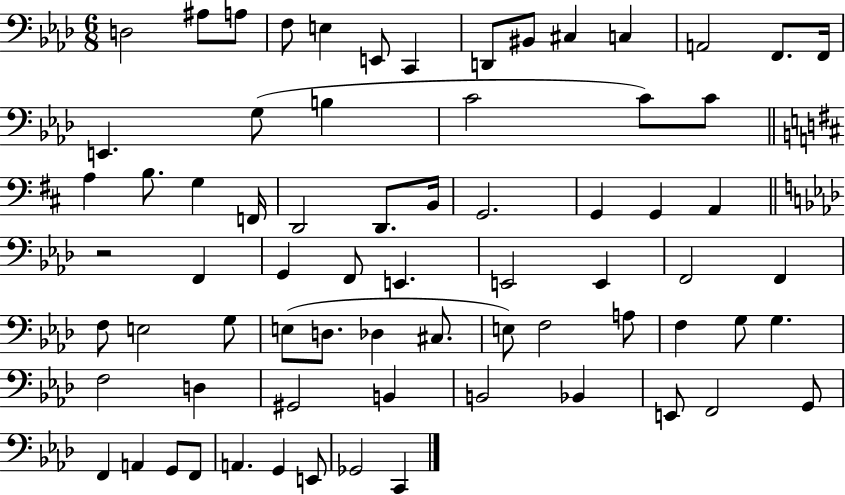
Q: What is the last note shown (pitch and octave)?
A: C2